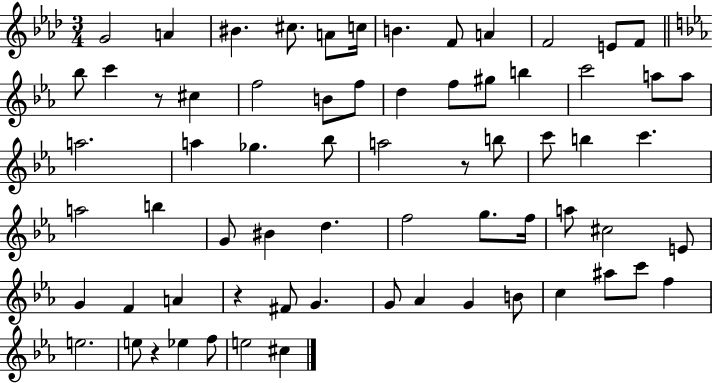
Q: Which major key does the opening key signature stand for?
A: Ab major